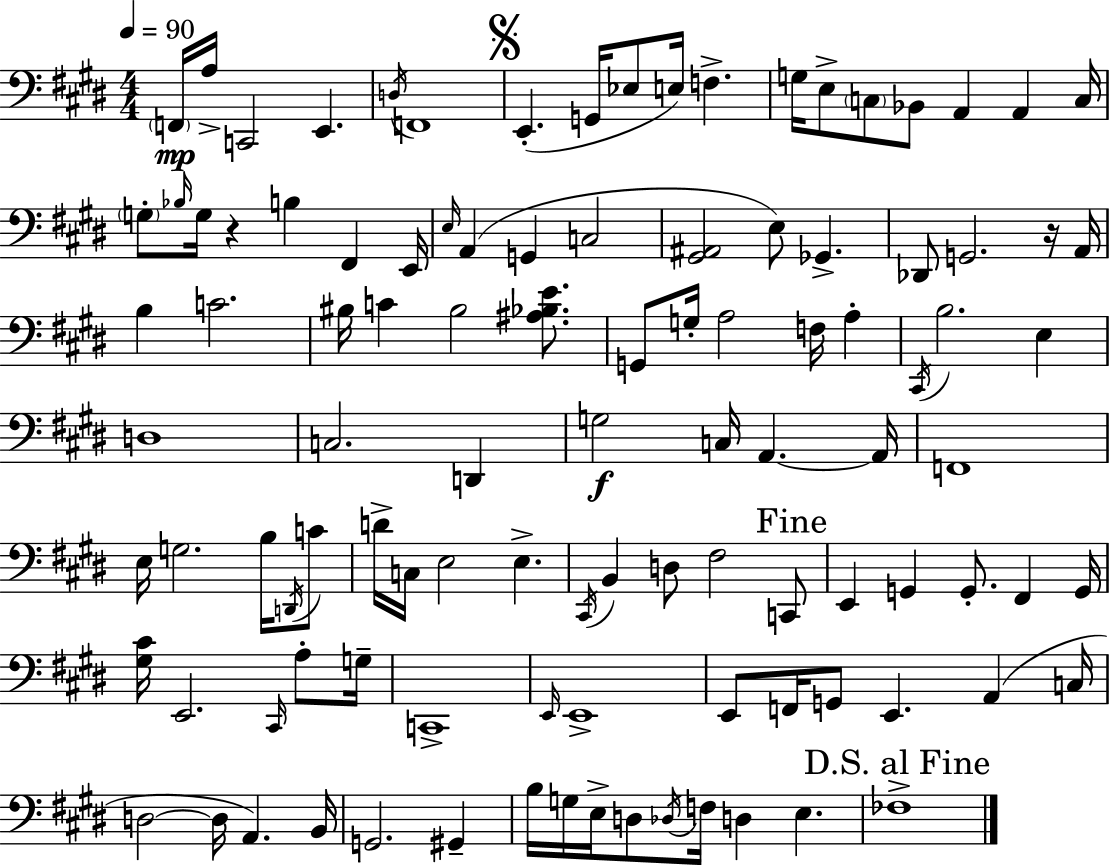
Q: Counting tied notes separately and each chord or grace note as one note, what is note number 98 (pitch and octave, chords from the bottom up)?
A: E3